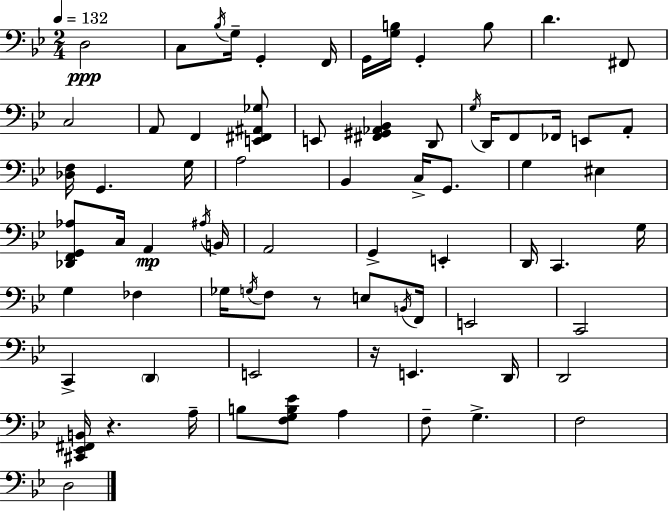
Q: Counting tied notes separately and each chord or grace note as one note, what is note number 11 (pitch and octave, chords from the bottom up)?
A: D4